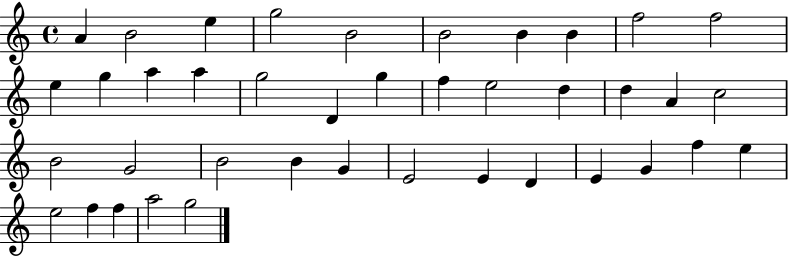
A4/q B4/h E5/q G5/h B4/h B4/h B4/q B4/q F5/h F5/h E5/q G5/q A5/q A5/q G5/h D4/q G5/q F5/q E5/h D5/q D5/q A4/q C5/h B4/h G4/h B4/h B4/q G4/q E4/h E4/q D4/q E4/q G4/q F5/q E5/q E5/h F5/q F5/q A5/h G5/h